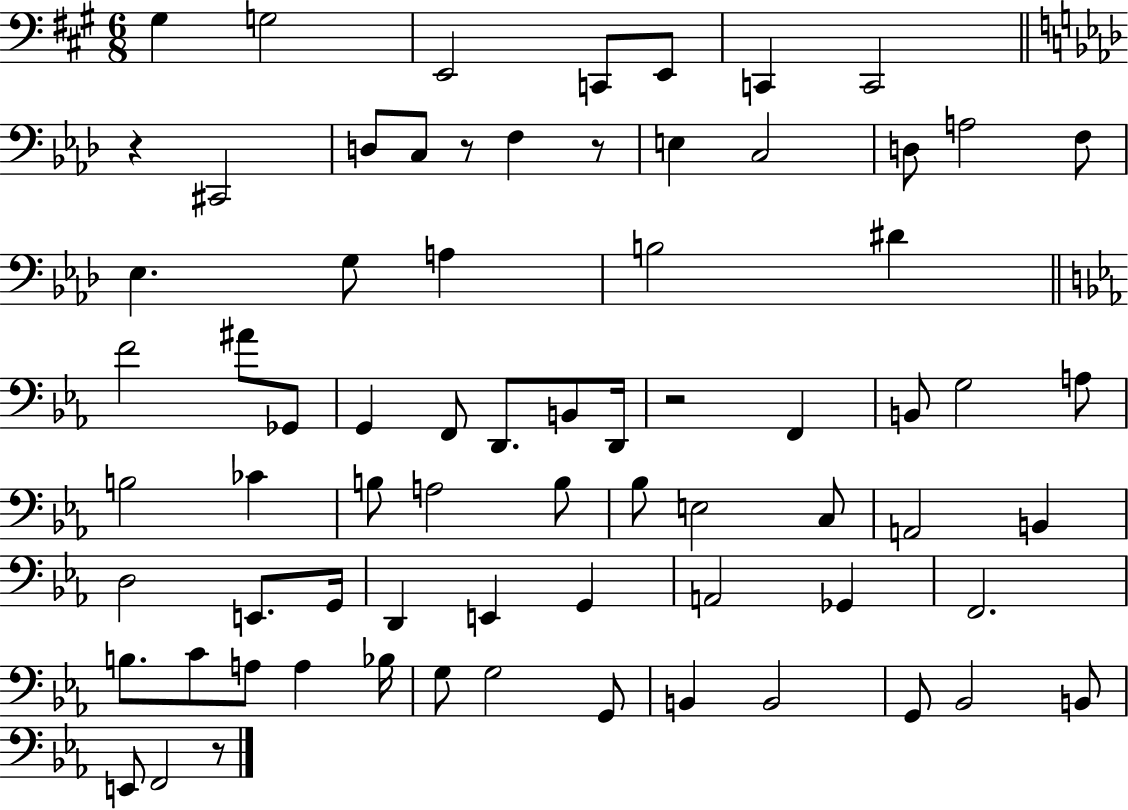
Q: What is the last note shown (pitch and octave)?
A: F2